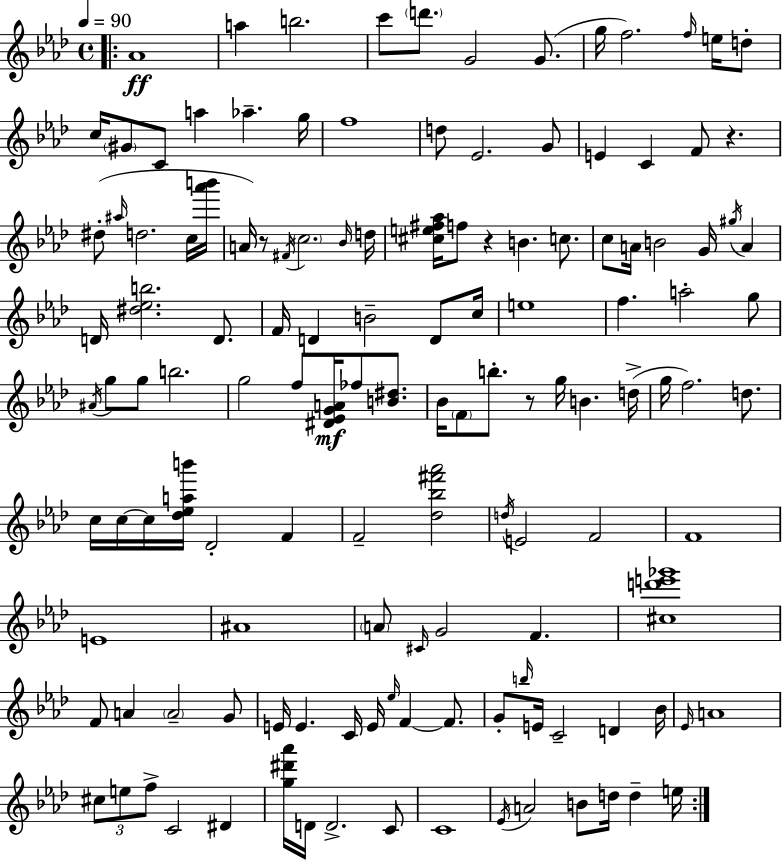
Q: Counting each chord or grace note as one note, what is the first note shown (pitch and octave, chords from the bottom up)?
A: Ab4